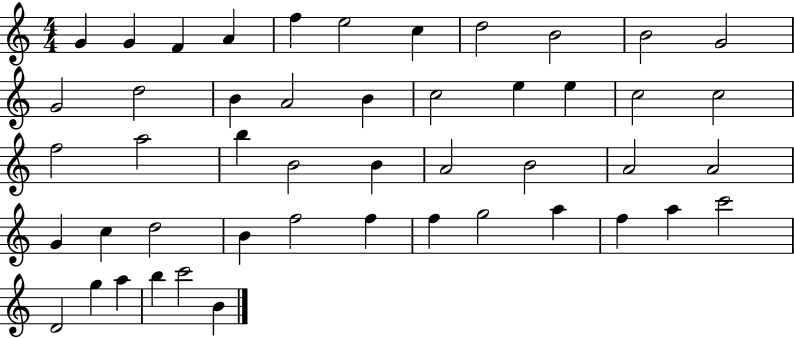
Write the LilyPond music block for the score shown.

{
  \clef treble
  \numericTimeSignature
  \time 4/4
  \key c \major
  g'4 g'4 f'4 a'4 | f''4 e''2 c''4 | d''2 b'2 | b'2 g'2 | \break g'2 d''2 | b'4 a'2 b'4 | c''2 e''4 e''4 | c''2 c''2 | \break f''2 a''2 | b''4 b'2 b'4 | a'2 b'2 | a'2 a'2 | \break g'4 c''4 d''2 | b'4 f''2 f''4 | f''4 g''2 a''4 | f''4 a''4 c'''2 | \break d'2 g''4 a''4 | b''4 c'''2 b'4 | \bar "|."
}